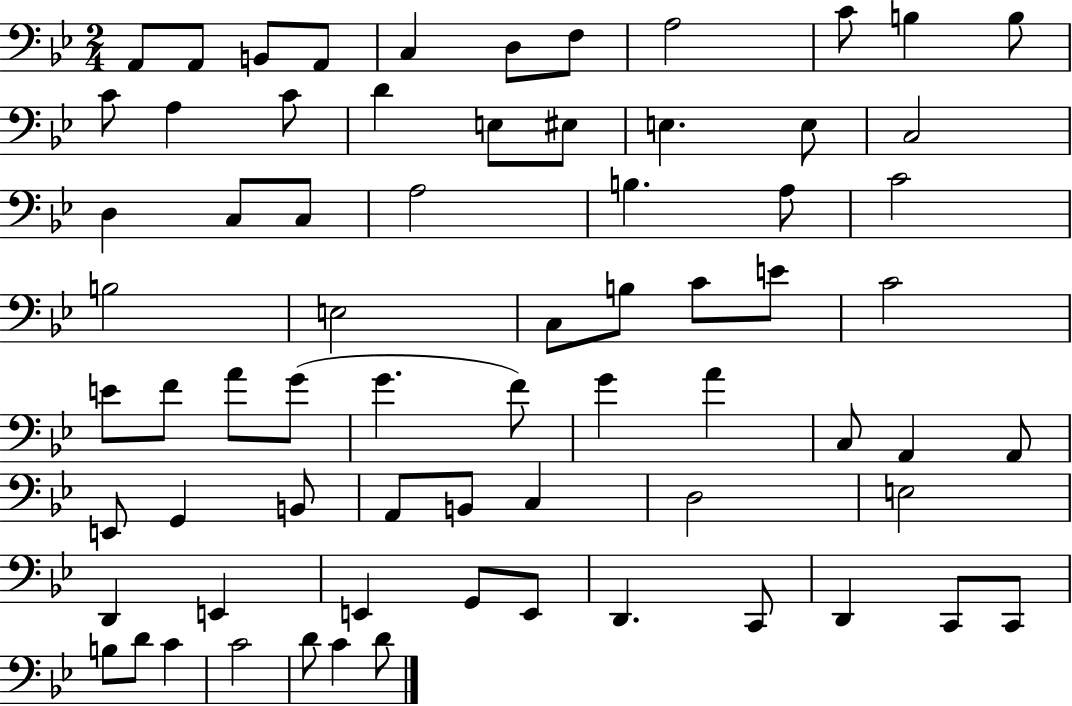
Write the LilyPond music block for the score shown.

{
  \clef bass
  \numericTimeSignature
  \time 2/4
  \key bes \major
  a,8 a,8 b,8 a,8 | c4 d8 f8 | a2 | c'8 b4 b8 | \break c'8 a4 c'8 | d'4 e8 eis8 | e4. e8 | c2 | \break d4 c8 c8 | a2 | b4. a8 | c'2 | \break b2 | e2 | c8 b8 c'8 e'8 | c'2 | \break e'8 f'8 a'8 g'8( | g'4. f'8) | g'4 a'4 | c8 a,4 a,8 | \break e,8 g,4 b,8 | a,8 b,8 c4 | d2 | e2 | \break d,4 e,4 | e,4 g,8 e,8 | d,4. c,8 | d,4 c,8 c,8 | \break b8 d'8 c'4 | c'2 | d'8 c'4 d'8 | \bar "|."
}